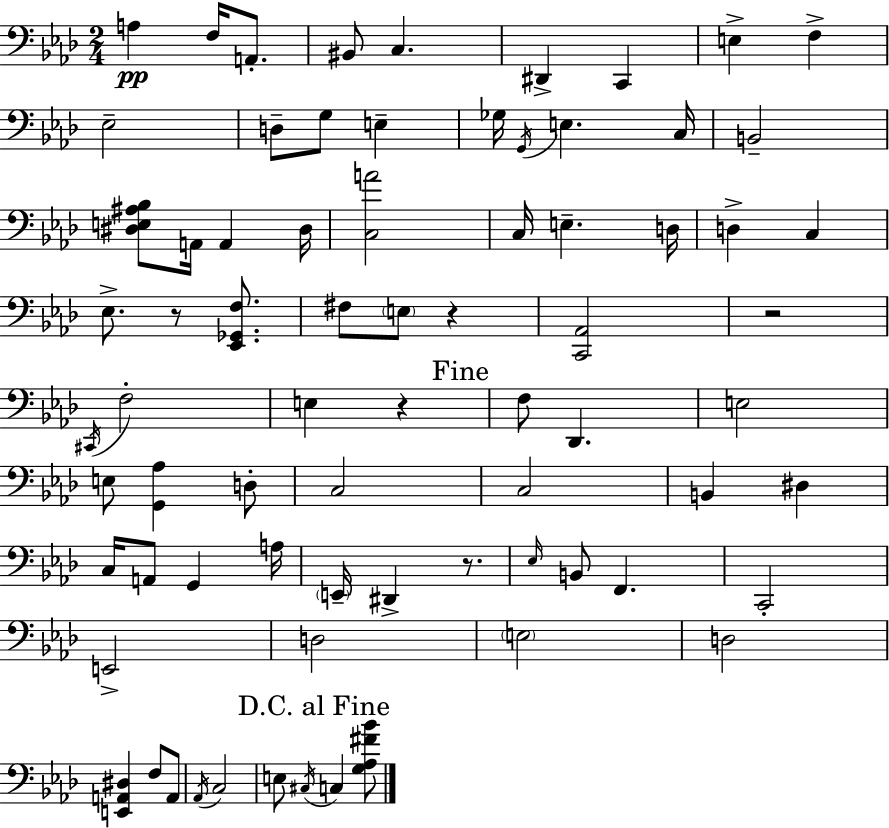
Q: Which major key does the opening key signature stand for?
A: Ab major